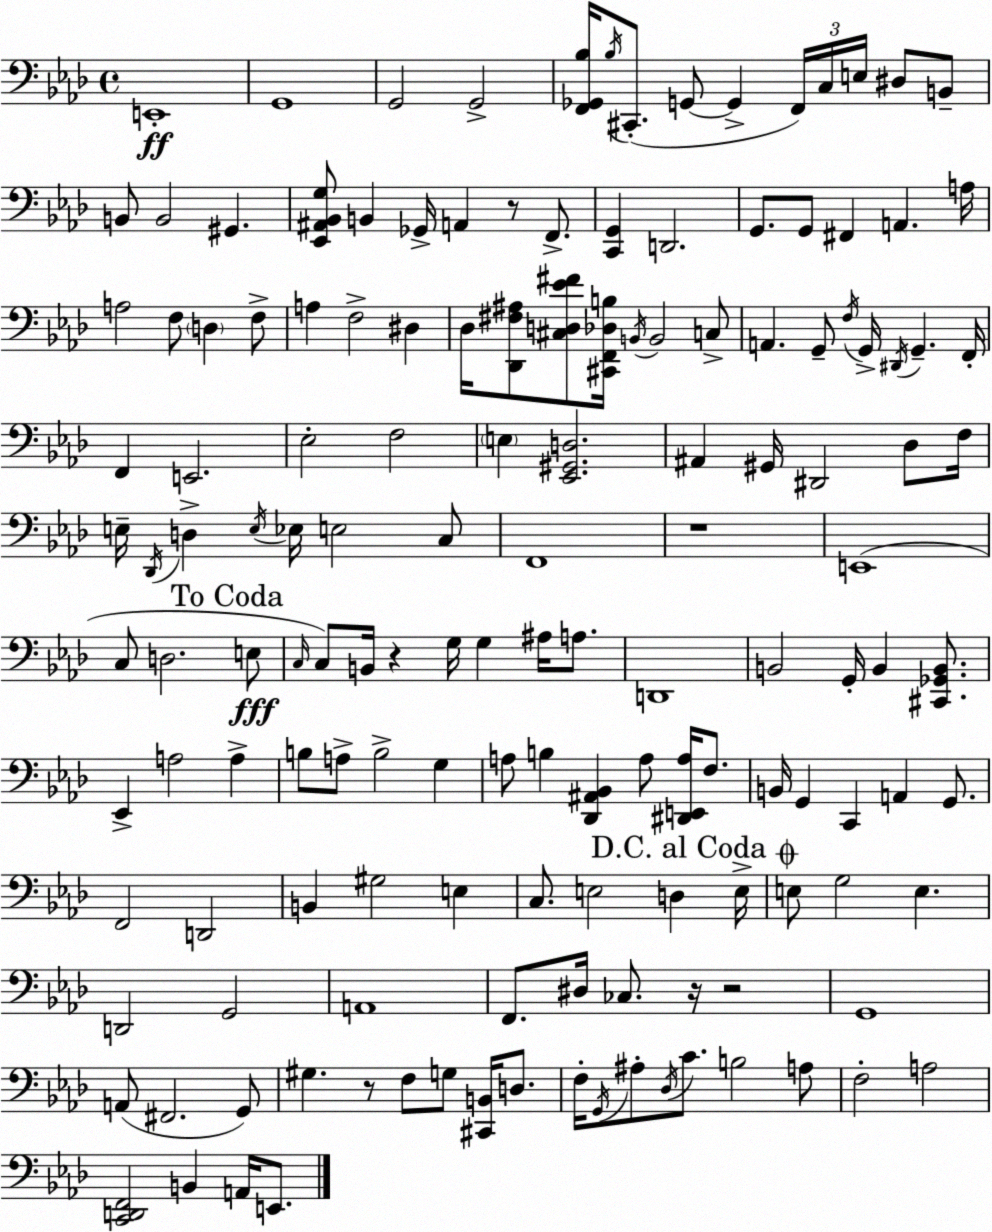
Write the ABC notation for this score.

X:1
T:
M:C
L:1/8
K:Fm clef=bass
!ff!.=E,,8 | G,,8 | G,,4 !accent!G,,4 | [F,,_G,,B,]/2 {/B,/2} (.^C,,3/2 =G,,- !accent!=G,,2 (3F,,/2) =C,/2 =E,/2 ^D, !tenuto!=B,, |
=B,, =B,,4 ^G,,3 | [E,,^A,,B,,G,] =B,,2 !accent!_G,,/2 =A,,2 z !accent!F,,3/2 | [C,,G,,]2 =D,,6 | G,,3/2 G,, ^F,,2 =A,,3 =A,/2 |
=A,4 F, =D,2 !accent!F, | =A,2 !accent!F,4 ^D,2 | D,/2 [D,,^F,^A,] [^C,=D,E^F] [^C,,=F,,_D,=B,]/2 {/=B,,/2} =B,,4 !accent!=C, | =A,,3 !tenuto!G,, {/F,/2} !accent!G,,/2 {/^D,,/2} !tenuto!G,,3 .F,,/2 |
F,,2 =E,,6 | .E,4 F,4 | =E,2 [_E,,^G,,=D,]6 | ^A,,2 ^G,,/2 ^D,,4 _D, F,/2 |
!tenuto!=E,/2 {/D,,/2} !accent!=D,2 {/=E,/2} _E,/2 =E,4 C, | F,,8 | z8 | (=E,,8 |
C, =D,6 !fff!=E, "^To Coda"| {C,/2} C,) =B,,/2 z2 G,/2 G,2 ^A,/2 =A,3/2 | =D,,8 | =B,,4 .G,,/2 =B,,2 [^C,,_G,,=B,,]3/2 |
!accent!E,,2 =A,4 !accent!=A,2 | =B, !accent!=A, !accent!=B,4 G,2 | =A, =B,2 [D,,^A,,_B,,]2 =A, [^D,,=E,,=A,]/2 F,3/2 | =B,,/2 G,,2 C,,2 =A,,2 G,,3/2 |
F,,4 =D,,4 | =B,,2 ^G,4 =E,2 | C,3/2 =E,4 =D,2 !accent!=E,/2 "^D.C. al Coda"| !coda!=E, G,4 =E,3 |
=D,,4 G,,4 | =A,,8 | F,,3/2 ^D,/2 _C,3/2 z/2 z4 | G,,8 |
(=A,, ^F,,6 G,,) | ^G,3 z F, =G, [^C,,=B,,]/2 =D,3/2 | .F,/2 {/G,,/2} .^A, {/D,/2} C3/2 =B,4 =A, | .F,4 =A,4 |
[C,,=D,,F,,]4 =B,,2 =A,,/2 =E,,3/2 |]